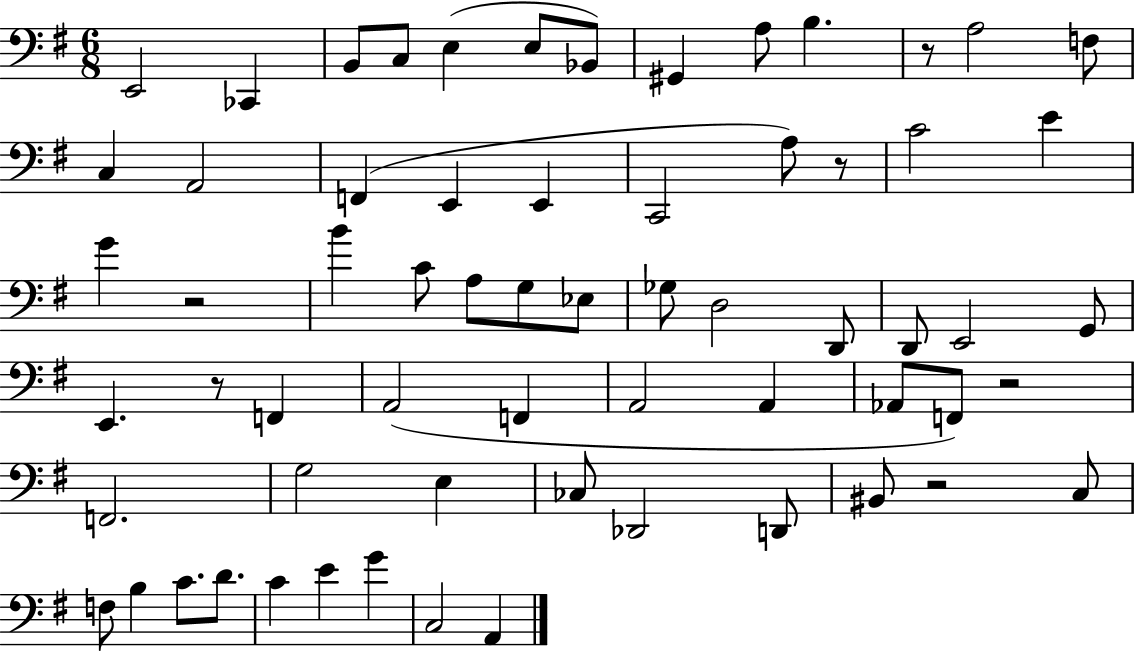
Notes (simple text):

E2/h Cb2/q B2/e C3/e E3/q E3/e Bb2/e G#2/q A3/e B3/q. R/e A3/h F3/e C3/q A2/h F2/q E2/q E2/q C2/h A3/e R/e C4/h E4/q G4/q R/h B4/q C4/e A3/e G3/e Eb3/e Gb3/e D3/h D2/e D2/e E2/h G2/e E2/q. R/e F2/q A2/h F2/q A2/h A2/q Ab2/e F2/e R/h F2/h. G3/h E3/q Cb3/e Db2/h D2/e B#2/e R/h C3/e F3/e B3/q C4/e. D4/e. C4/q E4/q G4/q C3/h A2/q